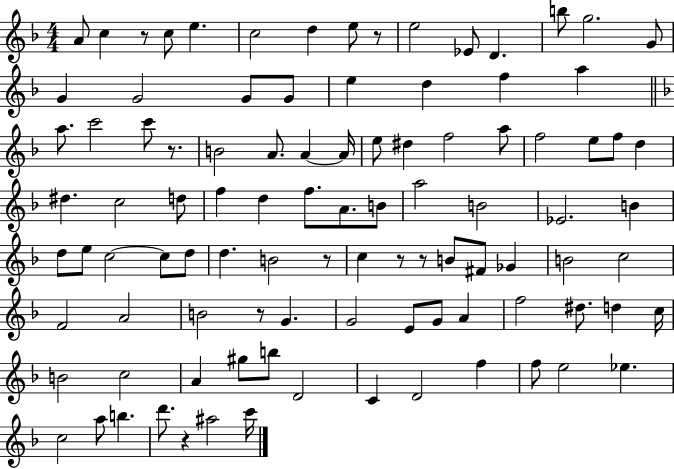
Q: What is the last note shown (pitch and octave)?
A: C6